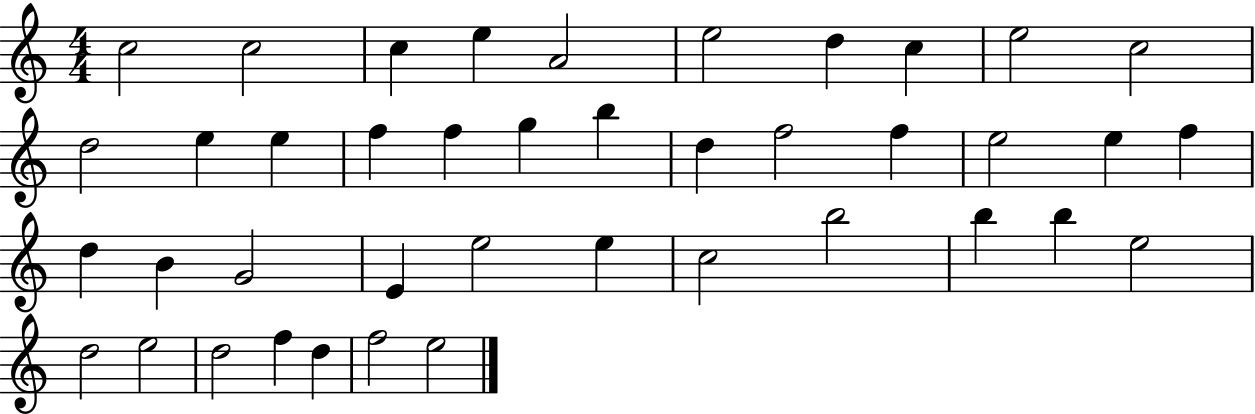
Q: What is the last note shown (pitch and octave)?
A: E5